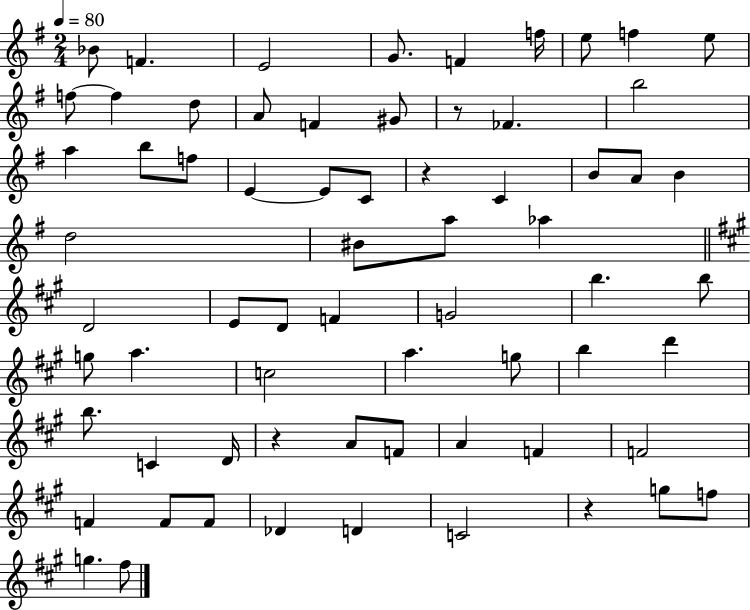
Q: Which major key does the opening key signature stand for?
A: G major